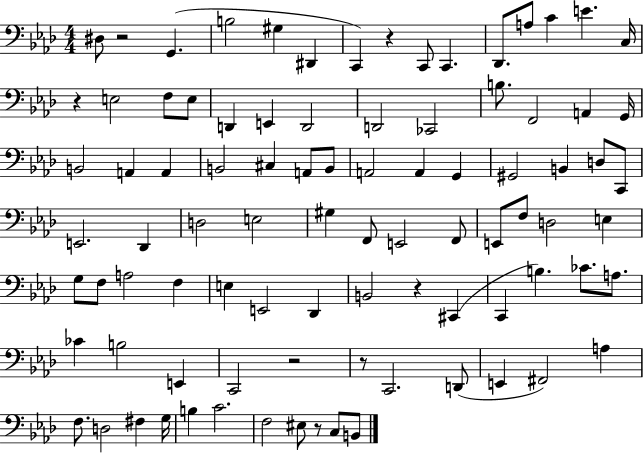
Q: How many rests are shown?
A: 7